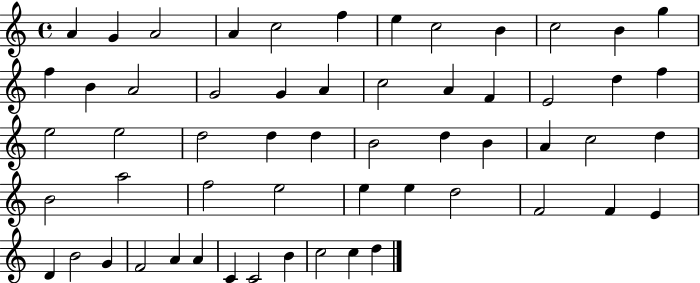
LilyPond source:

{
  \clef treble
  \time 4/4
  \defaultTimeSignature
  \key c \major
  a'4 g'4 a'2 | a'4 c''2 f''4 | e''4 c''2 b'4 | c''2 b'4 g''4 | \break f''4 b'4 a'2 | g'2 g'4 a'4 | c''2 a'4 f'4 | e'2 d''4 f''4 | \break e''2 e''2 | d''2 d''4 d''4 | b'2 d''4 b'4 | a'4 c''2 d''4 | \break b'2 a''2 | f''2 e''2 | e''4 e''4 d''2 | f'2 f'4 e'4 | \break d'4 b'2 g'4 | f'2 a'4 a'4 | c'4 c'2 b'4 | c''2 c''4 d''4 | \break \bar "|."
}